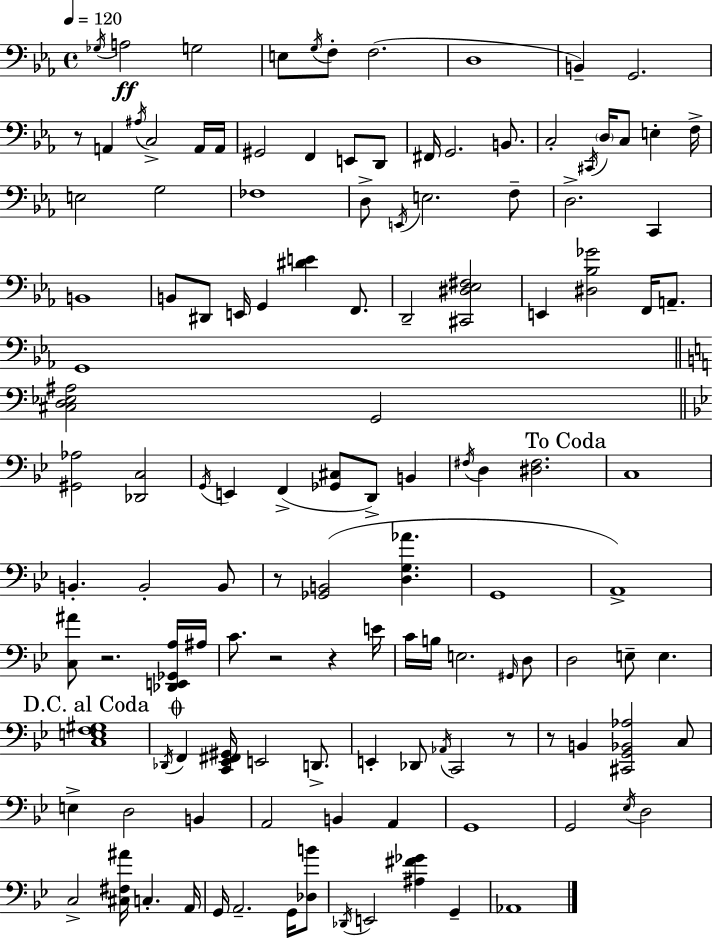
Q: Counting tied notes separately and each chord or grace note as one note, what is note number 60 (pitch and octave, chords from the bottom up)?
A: D2